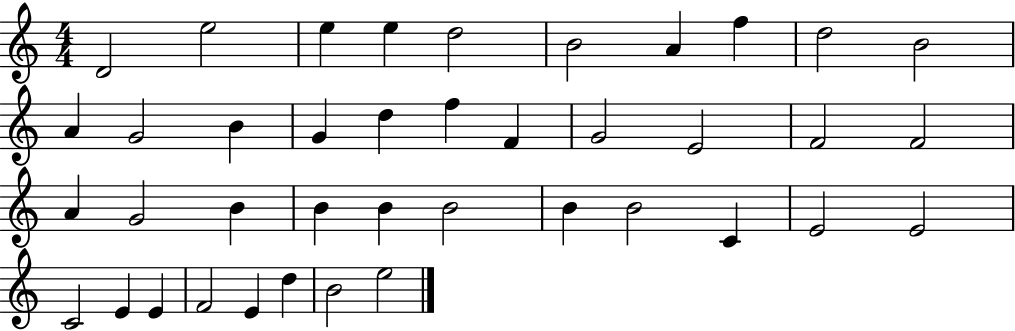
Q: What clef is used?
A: treble